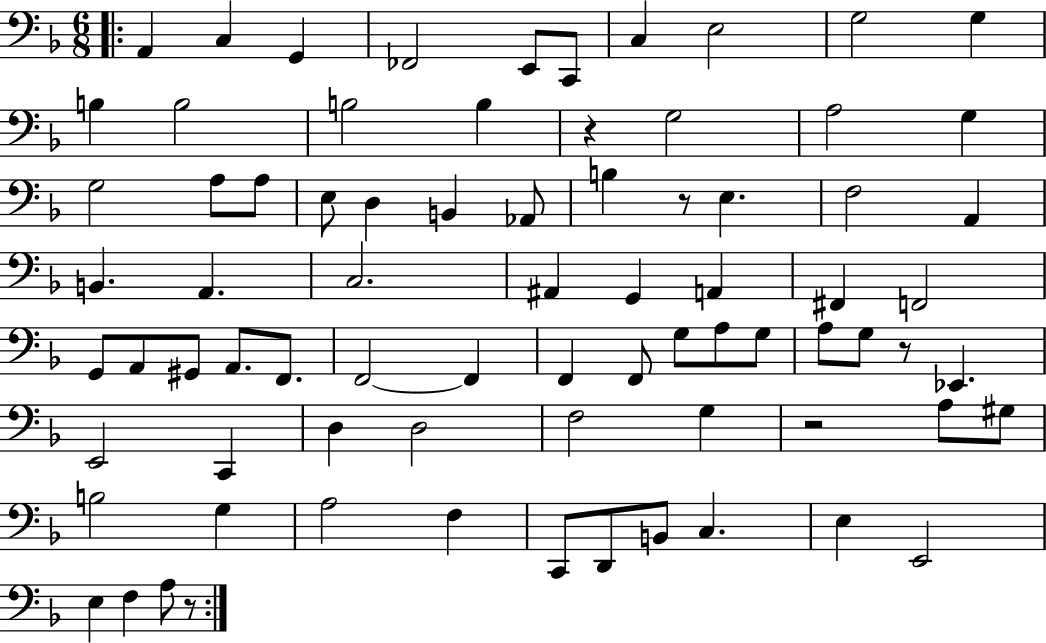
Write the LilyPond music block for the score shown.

{
  \clef bass
  \numericTimeSignature
  \time 6/8
  \key f \major
  \repeat volta 2 { \bar ".|:" a,4 c4 g,4 | fes,2 e,8 c,8 | c4 e2 | g2 g4 | \break b4 b2 | b2 b4 | r4 g2 | a2 g4 | \break g2 a8 a8 | e8 d4 b,4 aes,8 | b4 r8 e4. | f2 a,4 | \break b,4. a,4. | c2. | ais,4 g,4 a,4 | fis,4 f,2 | \break g,8 a,8 gis,8 a,8. f,8. | f,2~ f,4 | f,4 f,8 g8 a8 g8 | a8 g8 r8 ees,4. | \break e,2 c,4 | d4 d2 | f2 g4 | r2 a8 gis8 | \break b2 g4 | a2 f4 | c,8 d,8 b,8 c4. | e4 e,2 | \break e4 f4 a8 r8 | }
}